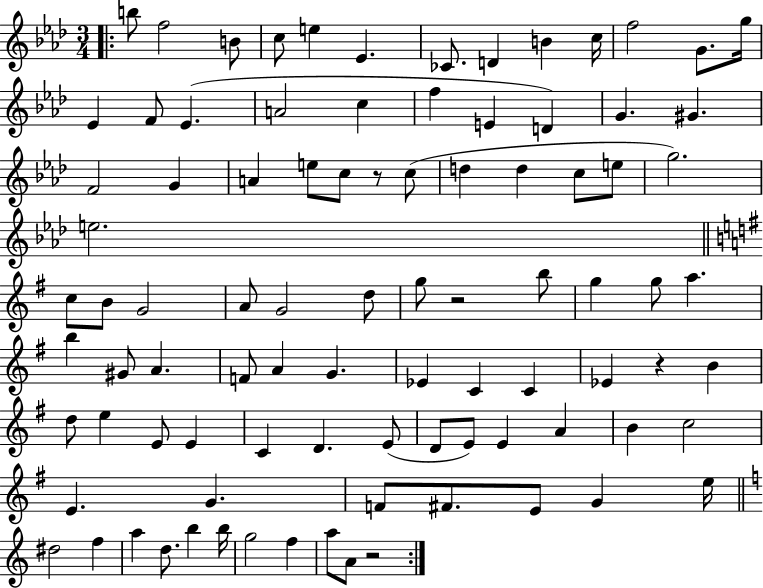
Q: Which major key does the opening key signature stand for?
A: Ab major